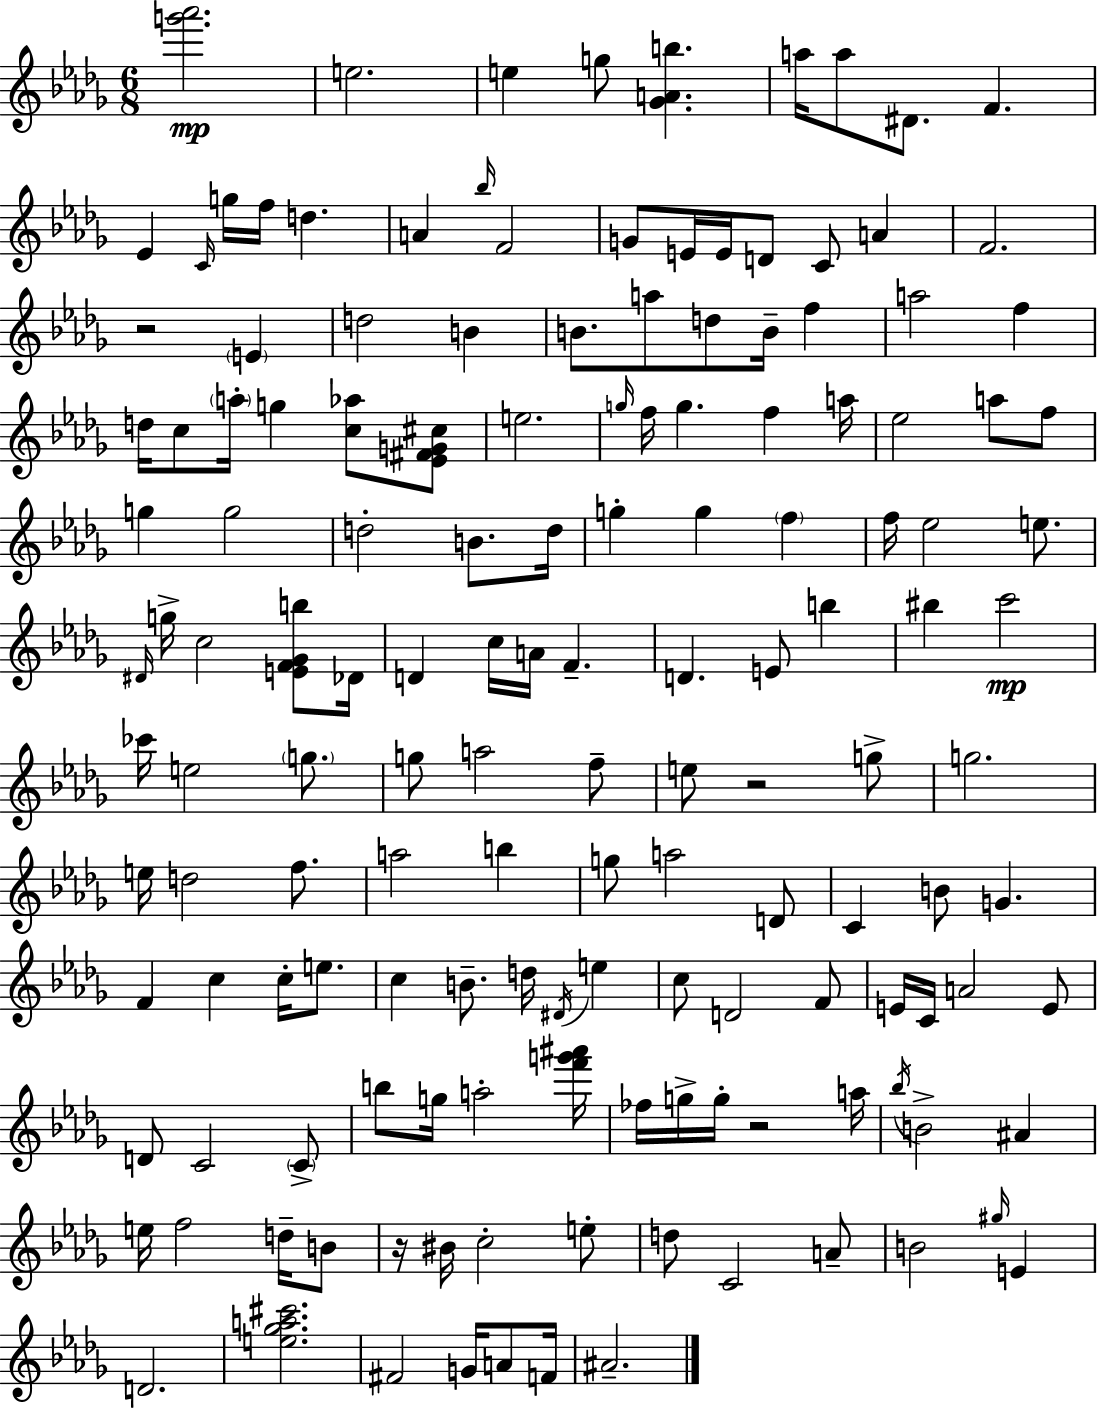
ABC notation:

X:1
T:
M:6/8
L:1/8
K:Bbm
!mp![=g'a']6 | =e6 | =e2 =g [_G=A=b]3 | =a/2 =a ^D3/2 F3 |
E2 {C/2} =g/2 f/2 =d3 | =A2 {b/2} F4 | =G =E/2 =E/2 =D C =A2 | F6 |
z4 =E2 | =d4 =B2 | =B3/2 =a =d !tenuto!=B/2 f2 | =a4 f2 |
=d/2 c .=a/2 =g2 [c_a] [E^F=G^c] | =e6 | {=g/2} f/2 =g3 f2 =a/2 | e4 =a f |
=g2 =g4 | .=d4 =B3/2 =d/2 | .=g2 =g2 f2 | f/2 e4 =e3/2 |
{^D/2} !accent!=g/2 c4 [=EF_G=b] _D/2 | =D2 c/2 =A/2 !tenuto!F3 | =D3 =E =b2 | ^b2 !mp!c'4 |
_c'/2 =e4 =g3/2 | =g =a4 !tenuto!f | =e z4 !accent!=g | =g6 |
=e/2 =d4 f3/2 | =a4 =b2 | =g =a4 =D | C2 =B =G3 |
F2 c2 .c/2 =e3/2 | c2 !tenuto!=B3/2 =d/2 {/^D/2} =e2 | c =D4 F | =E/2 C/2 =A4 =E |
=D C4 !accent!C | =b =g/2 .=a4 [f'=g'^a']/2 | _f/2 !accent!=g/2 .=g/2 z4 =a/2 | {/b/2} !accent!=B4 ^A2 |
=e/2 f4 !tenuto!=d/2 =B | z/2 ^B/2 .c4 .=e | =d C4 !tenuto!=A | =B4 {^g/2} =E2 |
=D6 | [=eg=a^c']6 | ^F4 =G/2 =A =F/2 | !tenuto!^A6 |]